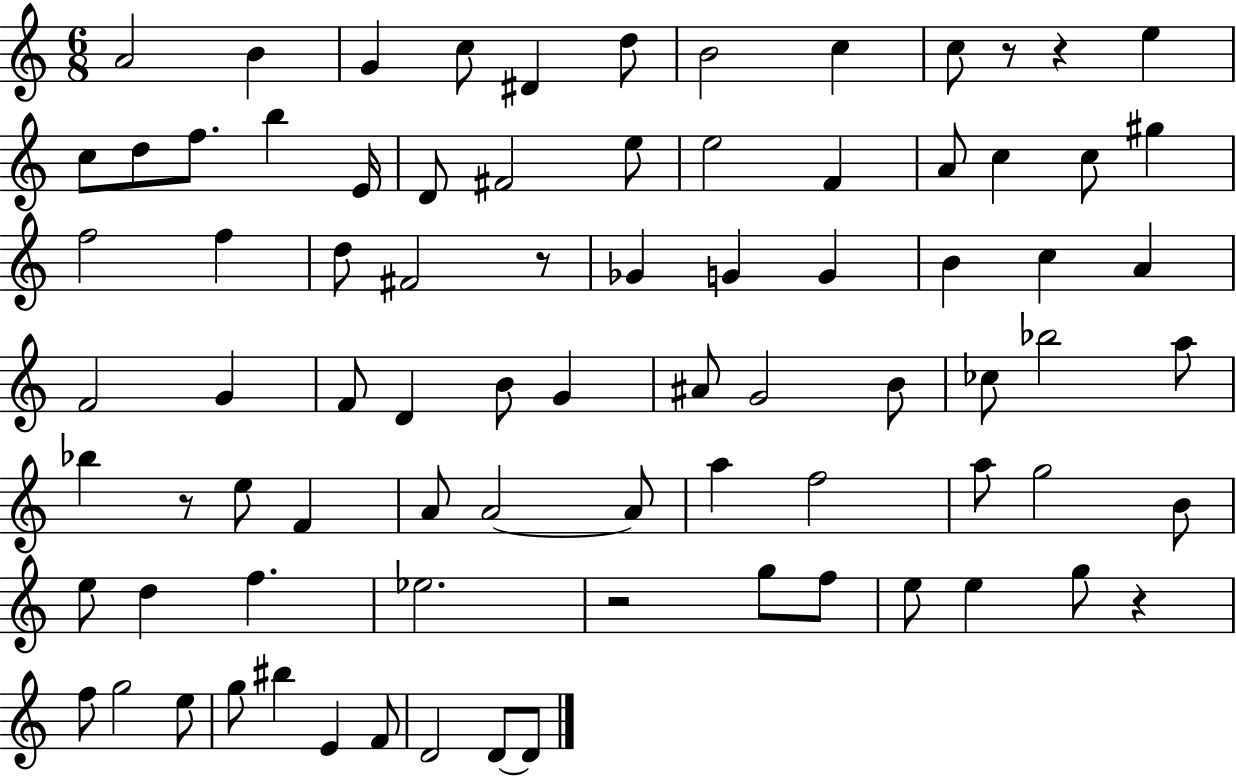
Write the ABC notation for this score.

X:1
T:
M:6/8
L:1/8
K:C
A4 B2 | G2 c ^D2 =d | B4 c2 | c z z2 e2 |
c d f3/2 b2 E/2 | D ^F4 e | e4 F2 | A c2 c ^g2 |
f4 f2 | d ^F4 z | _G2 =G2 =G2 | B2 c2 A2 |
F4 G2 | F D2 B G2 | ^A G4 B | _c _b4 a |
_b2 z e F2 | A A4- A | a2 f4 | a g4 B |
e d2 f3 | _e6 | z4 g f | e e2 g z2 |
f g4 e | g ^b2 E2 F | D4 D- D |]